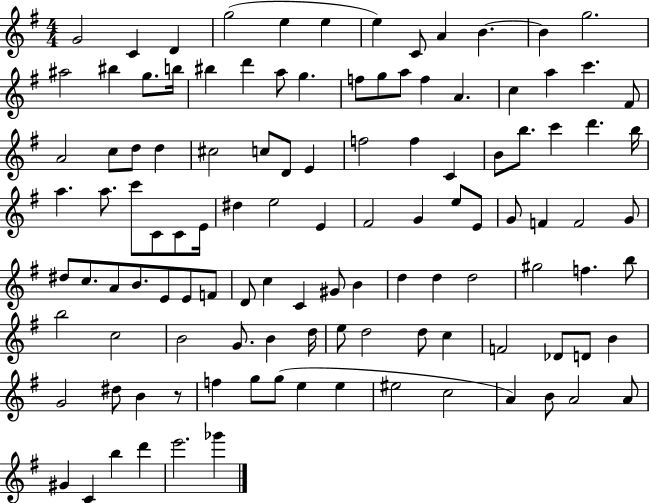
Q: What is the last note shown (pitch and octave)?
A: Gb6